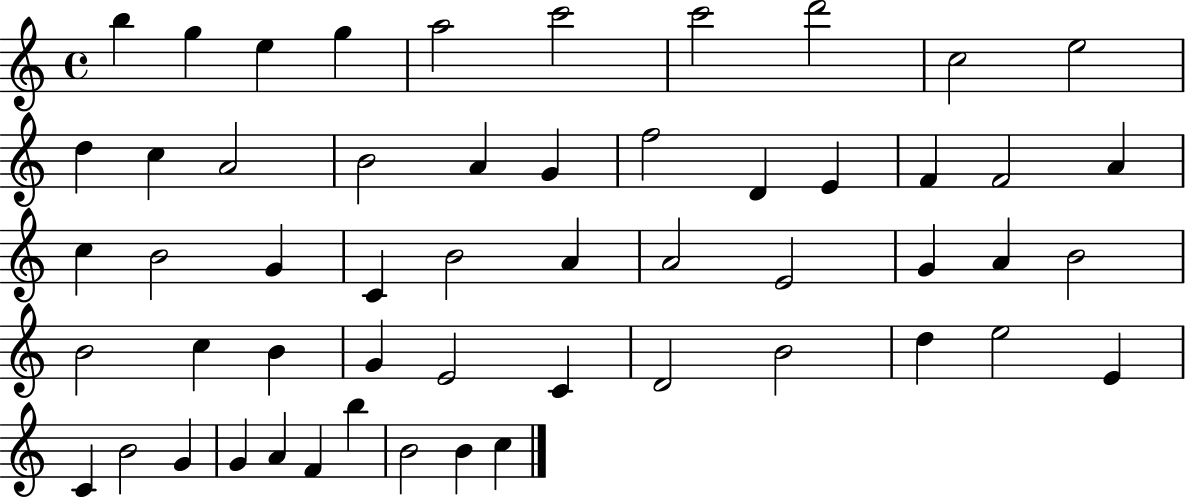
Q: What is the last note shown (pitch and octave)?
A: C5